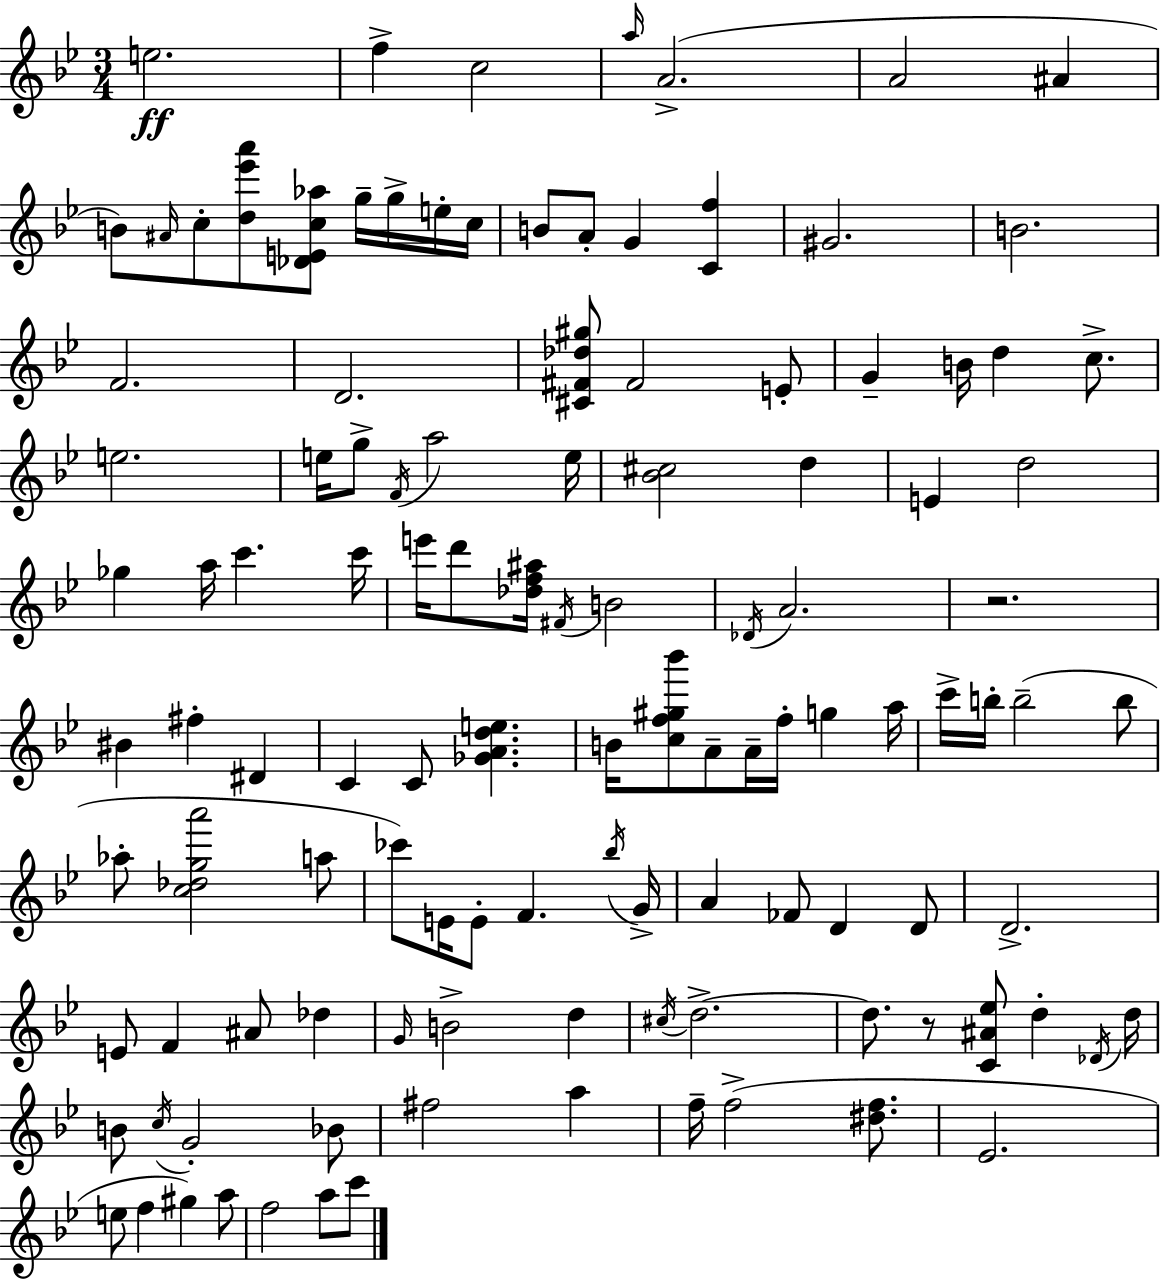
E5/h. F5/q C5/h {A5/s} A4/h. A4/h A#4/q B4/e {A#4/s} C5/e [D5,Eb6,A6]/e [Db4,E4,C5,Ab5]/e G5/s G5/s E5/s C5/s B4/e A4/e G4/q [C4,F5]/q G#4/h. B4/h. F4/h. D4/h. [C#4,F#4,Db5,G#5]/e F#4/h E4/e G4/q B4/s D5/q C5/e. E5/h. E5/s G5/e {F4/s} A5/h E5/s [Bb4,C#5]/h D5/q E4/q D5/h Gb5/q A5/s C6/q. C6/s E6/s D6/e [Db5,F5,A#5]/s {F#4/s} B4/h {Db4/s} A4/h. R/h. B#4/q F#5/q D#4/q C4/q C4/e [Gb4,A4,D5,E5]/q. B4/s [C5,F5,G#5,Bb6]/e A4/e A4/s F5/s G5/q A5/s C6/s B5/s B5/h B5/e Ab5/e [C5,Db5,G5,A6]/h A5/e Cb6/e E4/s E4/e F4/q. {Bb5/s} G4/s A4/q Fb4/e D4/q D4/e D4/h. E4/e F4/q A#4/e Db5/q {G4/s} B4/h D5/q {C#5/s} D5/h. D5/e. R/e [C4,A#4,Eb5]/e D5/q {Db4/s} D5/s B4/e {C5/s} G4/h Bb4/e F#5/h A5/q F5/s F5/h [D#5,F5]/e. Eb4/h. E5/e F5/q G#5/q A5/e F5/h A5/e C6/e